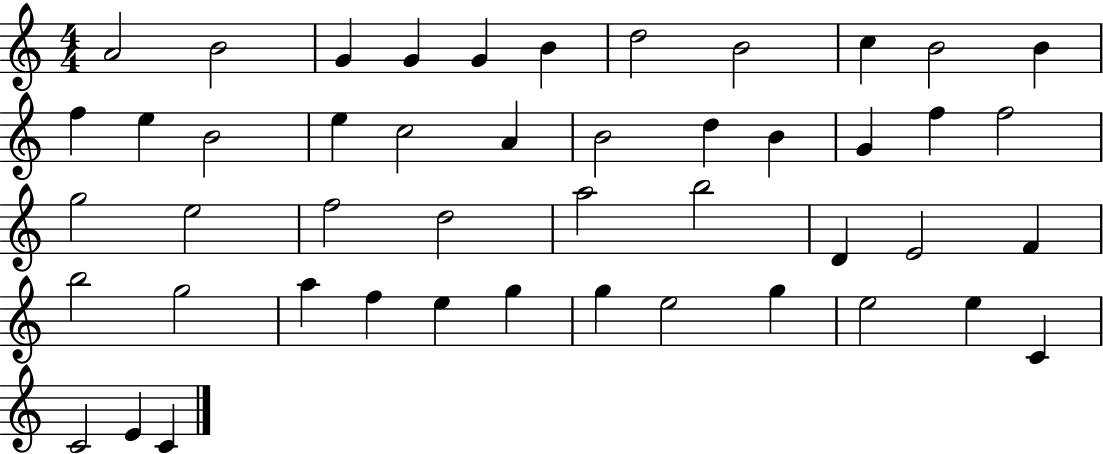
A4/h B4/h G4/q G4/q G4/q B4/q D5/h B4/h C5/q B4/h B4/q F5/q E5/q B4/h E5/q C5/h A4/q B4/h D5/q B4/q G4/q F5/q F5/h G5/h E5/h F5/h D5/h A5/h B5/h D4/q E4/h F4/q B5/h G5/h A5/q F5/q E5/q G5/q G5/q E5/h G5/q E5/h E5/q C4/q C4/h E4/q C4/q